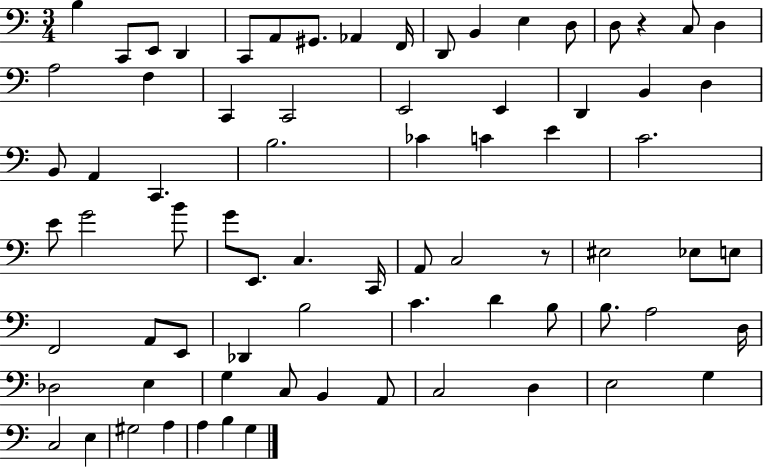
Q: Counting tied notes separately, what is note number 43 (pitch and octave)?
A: E#3